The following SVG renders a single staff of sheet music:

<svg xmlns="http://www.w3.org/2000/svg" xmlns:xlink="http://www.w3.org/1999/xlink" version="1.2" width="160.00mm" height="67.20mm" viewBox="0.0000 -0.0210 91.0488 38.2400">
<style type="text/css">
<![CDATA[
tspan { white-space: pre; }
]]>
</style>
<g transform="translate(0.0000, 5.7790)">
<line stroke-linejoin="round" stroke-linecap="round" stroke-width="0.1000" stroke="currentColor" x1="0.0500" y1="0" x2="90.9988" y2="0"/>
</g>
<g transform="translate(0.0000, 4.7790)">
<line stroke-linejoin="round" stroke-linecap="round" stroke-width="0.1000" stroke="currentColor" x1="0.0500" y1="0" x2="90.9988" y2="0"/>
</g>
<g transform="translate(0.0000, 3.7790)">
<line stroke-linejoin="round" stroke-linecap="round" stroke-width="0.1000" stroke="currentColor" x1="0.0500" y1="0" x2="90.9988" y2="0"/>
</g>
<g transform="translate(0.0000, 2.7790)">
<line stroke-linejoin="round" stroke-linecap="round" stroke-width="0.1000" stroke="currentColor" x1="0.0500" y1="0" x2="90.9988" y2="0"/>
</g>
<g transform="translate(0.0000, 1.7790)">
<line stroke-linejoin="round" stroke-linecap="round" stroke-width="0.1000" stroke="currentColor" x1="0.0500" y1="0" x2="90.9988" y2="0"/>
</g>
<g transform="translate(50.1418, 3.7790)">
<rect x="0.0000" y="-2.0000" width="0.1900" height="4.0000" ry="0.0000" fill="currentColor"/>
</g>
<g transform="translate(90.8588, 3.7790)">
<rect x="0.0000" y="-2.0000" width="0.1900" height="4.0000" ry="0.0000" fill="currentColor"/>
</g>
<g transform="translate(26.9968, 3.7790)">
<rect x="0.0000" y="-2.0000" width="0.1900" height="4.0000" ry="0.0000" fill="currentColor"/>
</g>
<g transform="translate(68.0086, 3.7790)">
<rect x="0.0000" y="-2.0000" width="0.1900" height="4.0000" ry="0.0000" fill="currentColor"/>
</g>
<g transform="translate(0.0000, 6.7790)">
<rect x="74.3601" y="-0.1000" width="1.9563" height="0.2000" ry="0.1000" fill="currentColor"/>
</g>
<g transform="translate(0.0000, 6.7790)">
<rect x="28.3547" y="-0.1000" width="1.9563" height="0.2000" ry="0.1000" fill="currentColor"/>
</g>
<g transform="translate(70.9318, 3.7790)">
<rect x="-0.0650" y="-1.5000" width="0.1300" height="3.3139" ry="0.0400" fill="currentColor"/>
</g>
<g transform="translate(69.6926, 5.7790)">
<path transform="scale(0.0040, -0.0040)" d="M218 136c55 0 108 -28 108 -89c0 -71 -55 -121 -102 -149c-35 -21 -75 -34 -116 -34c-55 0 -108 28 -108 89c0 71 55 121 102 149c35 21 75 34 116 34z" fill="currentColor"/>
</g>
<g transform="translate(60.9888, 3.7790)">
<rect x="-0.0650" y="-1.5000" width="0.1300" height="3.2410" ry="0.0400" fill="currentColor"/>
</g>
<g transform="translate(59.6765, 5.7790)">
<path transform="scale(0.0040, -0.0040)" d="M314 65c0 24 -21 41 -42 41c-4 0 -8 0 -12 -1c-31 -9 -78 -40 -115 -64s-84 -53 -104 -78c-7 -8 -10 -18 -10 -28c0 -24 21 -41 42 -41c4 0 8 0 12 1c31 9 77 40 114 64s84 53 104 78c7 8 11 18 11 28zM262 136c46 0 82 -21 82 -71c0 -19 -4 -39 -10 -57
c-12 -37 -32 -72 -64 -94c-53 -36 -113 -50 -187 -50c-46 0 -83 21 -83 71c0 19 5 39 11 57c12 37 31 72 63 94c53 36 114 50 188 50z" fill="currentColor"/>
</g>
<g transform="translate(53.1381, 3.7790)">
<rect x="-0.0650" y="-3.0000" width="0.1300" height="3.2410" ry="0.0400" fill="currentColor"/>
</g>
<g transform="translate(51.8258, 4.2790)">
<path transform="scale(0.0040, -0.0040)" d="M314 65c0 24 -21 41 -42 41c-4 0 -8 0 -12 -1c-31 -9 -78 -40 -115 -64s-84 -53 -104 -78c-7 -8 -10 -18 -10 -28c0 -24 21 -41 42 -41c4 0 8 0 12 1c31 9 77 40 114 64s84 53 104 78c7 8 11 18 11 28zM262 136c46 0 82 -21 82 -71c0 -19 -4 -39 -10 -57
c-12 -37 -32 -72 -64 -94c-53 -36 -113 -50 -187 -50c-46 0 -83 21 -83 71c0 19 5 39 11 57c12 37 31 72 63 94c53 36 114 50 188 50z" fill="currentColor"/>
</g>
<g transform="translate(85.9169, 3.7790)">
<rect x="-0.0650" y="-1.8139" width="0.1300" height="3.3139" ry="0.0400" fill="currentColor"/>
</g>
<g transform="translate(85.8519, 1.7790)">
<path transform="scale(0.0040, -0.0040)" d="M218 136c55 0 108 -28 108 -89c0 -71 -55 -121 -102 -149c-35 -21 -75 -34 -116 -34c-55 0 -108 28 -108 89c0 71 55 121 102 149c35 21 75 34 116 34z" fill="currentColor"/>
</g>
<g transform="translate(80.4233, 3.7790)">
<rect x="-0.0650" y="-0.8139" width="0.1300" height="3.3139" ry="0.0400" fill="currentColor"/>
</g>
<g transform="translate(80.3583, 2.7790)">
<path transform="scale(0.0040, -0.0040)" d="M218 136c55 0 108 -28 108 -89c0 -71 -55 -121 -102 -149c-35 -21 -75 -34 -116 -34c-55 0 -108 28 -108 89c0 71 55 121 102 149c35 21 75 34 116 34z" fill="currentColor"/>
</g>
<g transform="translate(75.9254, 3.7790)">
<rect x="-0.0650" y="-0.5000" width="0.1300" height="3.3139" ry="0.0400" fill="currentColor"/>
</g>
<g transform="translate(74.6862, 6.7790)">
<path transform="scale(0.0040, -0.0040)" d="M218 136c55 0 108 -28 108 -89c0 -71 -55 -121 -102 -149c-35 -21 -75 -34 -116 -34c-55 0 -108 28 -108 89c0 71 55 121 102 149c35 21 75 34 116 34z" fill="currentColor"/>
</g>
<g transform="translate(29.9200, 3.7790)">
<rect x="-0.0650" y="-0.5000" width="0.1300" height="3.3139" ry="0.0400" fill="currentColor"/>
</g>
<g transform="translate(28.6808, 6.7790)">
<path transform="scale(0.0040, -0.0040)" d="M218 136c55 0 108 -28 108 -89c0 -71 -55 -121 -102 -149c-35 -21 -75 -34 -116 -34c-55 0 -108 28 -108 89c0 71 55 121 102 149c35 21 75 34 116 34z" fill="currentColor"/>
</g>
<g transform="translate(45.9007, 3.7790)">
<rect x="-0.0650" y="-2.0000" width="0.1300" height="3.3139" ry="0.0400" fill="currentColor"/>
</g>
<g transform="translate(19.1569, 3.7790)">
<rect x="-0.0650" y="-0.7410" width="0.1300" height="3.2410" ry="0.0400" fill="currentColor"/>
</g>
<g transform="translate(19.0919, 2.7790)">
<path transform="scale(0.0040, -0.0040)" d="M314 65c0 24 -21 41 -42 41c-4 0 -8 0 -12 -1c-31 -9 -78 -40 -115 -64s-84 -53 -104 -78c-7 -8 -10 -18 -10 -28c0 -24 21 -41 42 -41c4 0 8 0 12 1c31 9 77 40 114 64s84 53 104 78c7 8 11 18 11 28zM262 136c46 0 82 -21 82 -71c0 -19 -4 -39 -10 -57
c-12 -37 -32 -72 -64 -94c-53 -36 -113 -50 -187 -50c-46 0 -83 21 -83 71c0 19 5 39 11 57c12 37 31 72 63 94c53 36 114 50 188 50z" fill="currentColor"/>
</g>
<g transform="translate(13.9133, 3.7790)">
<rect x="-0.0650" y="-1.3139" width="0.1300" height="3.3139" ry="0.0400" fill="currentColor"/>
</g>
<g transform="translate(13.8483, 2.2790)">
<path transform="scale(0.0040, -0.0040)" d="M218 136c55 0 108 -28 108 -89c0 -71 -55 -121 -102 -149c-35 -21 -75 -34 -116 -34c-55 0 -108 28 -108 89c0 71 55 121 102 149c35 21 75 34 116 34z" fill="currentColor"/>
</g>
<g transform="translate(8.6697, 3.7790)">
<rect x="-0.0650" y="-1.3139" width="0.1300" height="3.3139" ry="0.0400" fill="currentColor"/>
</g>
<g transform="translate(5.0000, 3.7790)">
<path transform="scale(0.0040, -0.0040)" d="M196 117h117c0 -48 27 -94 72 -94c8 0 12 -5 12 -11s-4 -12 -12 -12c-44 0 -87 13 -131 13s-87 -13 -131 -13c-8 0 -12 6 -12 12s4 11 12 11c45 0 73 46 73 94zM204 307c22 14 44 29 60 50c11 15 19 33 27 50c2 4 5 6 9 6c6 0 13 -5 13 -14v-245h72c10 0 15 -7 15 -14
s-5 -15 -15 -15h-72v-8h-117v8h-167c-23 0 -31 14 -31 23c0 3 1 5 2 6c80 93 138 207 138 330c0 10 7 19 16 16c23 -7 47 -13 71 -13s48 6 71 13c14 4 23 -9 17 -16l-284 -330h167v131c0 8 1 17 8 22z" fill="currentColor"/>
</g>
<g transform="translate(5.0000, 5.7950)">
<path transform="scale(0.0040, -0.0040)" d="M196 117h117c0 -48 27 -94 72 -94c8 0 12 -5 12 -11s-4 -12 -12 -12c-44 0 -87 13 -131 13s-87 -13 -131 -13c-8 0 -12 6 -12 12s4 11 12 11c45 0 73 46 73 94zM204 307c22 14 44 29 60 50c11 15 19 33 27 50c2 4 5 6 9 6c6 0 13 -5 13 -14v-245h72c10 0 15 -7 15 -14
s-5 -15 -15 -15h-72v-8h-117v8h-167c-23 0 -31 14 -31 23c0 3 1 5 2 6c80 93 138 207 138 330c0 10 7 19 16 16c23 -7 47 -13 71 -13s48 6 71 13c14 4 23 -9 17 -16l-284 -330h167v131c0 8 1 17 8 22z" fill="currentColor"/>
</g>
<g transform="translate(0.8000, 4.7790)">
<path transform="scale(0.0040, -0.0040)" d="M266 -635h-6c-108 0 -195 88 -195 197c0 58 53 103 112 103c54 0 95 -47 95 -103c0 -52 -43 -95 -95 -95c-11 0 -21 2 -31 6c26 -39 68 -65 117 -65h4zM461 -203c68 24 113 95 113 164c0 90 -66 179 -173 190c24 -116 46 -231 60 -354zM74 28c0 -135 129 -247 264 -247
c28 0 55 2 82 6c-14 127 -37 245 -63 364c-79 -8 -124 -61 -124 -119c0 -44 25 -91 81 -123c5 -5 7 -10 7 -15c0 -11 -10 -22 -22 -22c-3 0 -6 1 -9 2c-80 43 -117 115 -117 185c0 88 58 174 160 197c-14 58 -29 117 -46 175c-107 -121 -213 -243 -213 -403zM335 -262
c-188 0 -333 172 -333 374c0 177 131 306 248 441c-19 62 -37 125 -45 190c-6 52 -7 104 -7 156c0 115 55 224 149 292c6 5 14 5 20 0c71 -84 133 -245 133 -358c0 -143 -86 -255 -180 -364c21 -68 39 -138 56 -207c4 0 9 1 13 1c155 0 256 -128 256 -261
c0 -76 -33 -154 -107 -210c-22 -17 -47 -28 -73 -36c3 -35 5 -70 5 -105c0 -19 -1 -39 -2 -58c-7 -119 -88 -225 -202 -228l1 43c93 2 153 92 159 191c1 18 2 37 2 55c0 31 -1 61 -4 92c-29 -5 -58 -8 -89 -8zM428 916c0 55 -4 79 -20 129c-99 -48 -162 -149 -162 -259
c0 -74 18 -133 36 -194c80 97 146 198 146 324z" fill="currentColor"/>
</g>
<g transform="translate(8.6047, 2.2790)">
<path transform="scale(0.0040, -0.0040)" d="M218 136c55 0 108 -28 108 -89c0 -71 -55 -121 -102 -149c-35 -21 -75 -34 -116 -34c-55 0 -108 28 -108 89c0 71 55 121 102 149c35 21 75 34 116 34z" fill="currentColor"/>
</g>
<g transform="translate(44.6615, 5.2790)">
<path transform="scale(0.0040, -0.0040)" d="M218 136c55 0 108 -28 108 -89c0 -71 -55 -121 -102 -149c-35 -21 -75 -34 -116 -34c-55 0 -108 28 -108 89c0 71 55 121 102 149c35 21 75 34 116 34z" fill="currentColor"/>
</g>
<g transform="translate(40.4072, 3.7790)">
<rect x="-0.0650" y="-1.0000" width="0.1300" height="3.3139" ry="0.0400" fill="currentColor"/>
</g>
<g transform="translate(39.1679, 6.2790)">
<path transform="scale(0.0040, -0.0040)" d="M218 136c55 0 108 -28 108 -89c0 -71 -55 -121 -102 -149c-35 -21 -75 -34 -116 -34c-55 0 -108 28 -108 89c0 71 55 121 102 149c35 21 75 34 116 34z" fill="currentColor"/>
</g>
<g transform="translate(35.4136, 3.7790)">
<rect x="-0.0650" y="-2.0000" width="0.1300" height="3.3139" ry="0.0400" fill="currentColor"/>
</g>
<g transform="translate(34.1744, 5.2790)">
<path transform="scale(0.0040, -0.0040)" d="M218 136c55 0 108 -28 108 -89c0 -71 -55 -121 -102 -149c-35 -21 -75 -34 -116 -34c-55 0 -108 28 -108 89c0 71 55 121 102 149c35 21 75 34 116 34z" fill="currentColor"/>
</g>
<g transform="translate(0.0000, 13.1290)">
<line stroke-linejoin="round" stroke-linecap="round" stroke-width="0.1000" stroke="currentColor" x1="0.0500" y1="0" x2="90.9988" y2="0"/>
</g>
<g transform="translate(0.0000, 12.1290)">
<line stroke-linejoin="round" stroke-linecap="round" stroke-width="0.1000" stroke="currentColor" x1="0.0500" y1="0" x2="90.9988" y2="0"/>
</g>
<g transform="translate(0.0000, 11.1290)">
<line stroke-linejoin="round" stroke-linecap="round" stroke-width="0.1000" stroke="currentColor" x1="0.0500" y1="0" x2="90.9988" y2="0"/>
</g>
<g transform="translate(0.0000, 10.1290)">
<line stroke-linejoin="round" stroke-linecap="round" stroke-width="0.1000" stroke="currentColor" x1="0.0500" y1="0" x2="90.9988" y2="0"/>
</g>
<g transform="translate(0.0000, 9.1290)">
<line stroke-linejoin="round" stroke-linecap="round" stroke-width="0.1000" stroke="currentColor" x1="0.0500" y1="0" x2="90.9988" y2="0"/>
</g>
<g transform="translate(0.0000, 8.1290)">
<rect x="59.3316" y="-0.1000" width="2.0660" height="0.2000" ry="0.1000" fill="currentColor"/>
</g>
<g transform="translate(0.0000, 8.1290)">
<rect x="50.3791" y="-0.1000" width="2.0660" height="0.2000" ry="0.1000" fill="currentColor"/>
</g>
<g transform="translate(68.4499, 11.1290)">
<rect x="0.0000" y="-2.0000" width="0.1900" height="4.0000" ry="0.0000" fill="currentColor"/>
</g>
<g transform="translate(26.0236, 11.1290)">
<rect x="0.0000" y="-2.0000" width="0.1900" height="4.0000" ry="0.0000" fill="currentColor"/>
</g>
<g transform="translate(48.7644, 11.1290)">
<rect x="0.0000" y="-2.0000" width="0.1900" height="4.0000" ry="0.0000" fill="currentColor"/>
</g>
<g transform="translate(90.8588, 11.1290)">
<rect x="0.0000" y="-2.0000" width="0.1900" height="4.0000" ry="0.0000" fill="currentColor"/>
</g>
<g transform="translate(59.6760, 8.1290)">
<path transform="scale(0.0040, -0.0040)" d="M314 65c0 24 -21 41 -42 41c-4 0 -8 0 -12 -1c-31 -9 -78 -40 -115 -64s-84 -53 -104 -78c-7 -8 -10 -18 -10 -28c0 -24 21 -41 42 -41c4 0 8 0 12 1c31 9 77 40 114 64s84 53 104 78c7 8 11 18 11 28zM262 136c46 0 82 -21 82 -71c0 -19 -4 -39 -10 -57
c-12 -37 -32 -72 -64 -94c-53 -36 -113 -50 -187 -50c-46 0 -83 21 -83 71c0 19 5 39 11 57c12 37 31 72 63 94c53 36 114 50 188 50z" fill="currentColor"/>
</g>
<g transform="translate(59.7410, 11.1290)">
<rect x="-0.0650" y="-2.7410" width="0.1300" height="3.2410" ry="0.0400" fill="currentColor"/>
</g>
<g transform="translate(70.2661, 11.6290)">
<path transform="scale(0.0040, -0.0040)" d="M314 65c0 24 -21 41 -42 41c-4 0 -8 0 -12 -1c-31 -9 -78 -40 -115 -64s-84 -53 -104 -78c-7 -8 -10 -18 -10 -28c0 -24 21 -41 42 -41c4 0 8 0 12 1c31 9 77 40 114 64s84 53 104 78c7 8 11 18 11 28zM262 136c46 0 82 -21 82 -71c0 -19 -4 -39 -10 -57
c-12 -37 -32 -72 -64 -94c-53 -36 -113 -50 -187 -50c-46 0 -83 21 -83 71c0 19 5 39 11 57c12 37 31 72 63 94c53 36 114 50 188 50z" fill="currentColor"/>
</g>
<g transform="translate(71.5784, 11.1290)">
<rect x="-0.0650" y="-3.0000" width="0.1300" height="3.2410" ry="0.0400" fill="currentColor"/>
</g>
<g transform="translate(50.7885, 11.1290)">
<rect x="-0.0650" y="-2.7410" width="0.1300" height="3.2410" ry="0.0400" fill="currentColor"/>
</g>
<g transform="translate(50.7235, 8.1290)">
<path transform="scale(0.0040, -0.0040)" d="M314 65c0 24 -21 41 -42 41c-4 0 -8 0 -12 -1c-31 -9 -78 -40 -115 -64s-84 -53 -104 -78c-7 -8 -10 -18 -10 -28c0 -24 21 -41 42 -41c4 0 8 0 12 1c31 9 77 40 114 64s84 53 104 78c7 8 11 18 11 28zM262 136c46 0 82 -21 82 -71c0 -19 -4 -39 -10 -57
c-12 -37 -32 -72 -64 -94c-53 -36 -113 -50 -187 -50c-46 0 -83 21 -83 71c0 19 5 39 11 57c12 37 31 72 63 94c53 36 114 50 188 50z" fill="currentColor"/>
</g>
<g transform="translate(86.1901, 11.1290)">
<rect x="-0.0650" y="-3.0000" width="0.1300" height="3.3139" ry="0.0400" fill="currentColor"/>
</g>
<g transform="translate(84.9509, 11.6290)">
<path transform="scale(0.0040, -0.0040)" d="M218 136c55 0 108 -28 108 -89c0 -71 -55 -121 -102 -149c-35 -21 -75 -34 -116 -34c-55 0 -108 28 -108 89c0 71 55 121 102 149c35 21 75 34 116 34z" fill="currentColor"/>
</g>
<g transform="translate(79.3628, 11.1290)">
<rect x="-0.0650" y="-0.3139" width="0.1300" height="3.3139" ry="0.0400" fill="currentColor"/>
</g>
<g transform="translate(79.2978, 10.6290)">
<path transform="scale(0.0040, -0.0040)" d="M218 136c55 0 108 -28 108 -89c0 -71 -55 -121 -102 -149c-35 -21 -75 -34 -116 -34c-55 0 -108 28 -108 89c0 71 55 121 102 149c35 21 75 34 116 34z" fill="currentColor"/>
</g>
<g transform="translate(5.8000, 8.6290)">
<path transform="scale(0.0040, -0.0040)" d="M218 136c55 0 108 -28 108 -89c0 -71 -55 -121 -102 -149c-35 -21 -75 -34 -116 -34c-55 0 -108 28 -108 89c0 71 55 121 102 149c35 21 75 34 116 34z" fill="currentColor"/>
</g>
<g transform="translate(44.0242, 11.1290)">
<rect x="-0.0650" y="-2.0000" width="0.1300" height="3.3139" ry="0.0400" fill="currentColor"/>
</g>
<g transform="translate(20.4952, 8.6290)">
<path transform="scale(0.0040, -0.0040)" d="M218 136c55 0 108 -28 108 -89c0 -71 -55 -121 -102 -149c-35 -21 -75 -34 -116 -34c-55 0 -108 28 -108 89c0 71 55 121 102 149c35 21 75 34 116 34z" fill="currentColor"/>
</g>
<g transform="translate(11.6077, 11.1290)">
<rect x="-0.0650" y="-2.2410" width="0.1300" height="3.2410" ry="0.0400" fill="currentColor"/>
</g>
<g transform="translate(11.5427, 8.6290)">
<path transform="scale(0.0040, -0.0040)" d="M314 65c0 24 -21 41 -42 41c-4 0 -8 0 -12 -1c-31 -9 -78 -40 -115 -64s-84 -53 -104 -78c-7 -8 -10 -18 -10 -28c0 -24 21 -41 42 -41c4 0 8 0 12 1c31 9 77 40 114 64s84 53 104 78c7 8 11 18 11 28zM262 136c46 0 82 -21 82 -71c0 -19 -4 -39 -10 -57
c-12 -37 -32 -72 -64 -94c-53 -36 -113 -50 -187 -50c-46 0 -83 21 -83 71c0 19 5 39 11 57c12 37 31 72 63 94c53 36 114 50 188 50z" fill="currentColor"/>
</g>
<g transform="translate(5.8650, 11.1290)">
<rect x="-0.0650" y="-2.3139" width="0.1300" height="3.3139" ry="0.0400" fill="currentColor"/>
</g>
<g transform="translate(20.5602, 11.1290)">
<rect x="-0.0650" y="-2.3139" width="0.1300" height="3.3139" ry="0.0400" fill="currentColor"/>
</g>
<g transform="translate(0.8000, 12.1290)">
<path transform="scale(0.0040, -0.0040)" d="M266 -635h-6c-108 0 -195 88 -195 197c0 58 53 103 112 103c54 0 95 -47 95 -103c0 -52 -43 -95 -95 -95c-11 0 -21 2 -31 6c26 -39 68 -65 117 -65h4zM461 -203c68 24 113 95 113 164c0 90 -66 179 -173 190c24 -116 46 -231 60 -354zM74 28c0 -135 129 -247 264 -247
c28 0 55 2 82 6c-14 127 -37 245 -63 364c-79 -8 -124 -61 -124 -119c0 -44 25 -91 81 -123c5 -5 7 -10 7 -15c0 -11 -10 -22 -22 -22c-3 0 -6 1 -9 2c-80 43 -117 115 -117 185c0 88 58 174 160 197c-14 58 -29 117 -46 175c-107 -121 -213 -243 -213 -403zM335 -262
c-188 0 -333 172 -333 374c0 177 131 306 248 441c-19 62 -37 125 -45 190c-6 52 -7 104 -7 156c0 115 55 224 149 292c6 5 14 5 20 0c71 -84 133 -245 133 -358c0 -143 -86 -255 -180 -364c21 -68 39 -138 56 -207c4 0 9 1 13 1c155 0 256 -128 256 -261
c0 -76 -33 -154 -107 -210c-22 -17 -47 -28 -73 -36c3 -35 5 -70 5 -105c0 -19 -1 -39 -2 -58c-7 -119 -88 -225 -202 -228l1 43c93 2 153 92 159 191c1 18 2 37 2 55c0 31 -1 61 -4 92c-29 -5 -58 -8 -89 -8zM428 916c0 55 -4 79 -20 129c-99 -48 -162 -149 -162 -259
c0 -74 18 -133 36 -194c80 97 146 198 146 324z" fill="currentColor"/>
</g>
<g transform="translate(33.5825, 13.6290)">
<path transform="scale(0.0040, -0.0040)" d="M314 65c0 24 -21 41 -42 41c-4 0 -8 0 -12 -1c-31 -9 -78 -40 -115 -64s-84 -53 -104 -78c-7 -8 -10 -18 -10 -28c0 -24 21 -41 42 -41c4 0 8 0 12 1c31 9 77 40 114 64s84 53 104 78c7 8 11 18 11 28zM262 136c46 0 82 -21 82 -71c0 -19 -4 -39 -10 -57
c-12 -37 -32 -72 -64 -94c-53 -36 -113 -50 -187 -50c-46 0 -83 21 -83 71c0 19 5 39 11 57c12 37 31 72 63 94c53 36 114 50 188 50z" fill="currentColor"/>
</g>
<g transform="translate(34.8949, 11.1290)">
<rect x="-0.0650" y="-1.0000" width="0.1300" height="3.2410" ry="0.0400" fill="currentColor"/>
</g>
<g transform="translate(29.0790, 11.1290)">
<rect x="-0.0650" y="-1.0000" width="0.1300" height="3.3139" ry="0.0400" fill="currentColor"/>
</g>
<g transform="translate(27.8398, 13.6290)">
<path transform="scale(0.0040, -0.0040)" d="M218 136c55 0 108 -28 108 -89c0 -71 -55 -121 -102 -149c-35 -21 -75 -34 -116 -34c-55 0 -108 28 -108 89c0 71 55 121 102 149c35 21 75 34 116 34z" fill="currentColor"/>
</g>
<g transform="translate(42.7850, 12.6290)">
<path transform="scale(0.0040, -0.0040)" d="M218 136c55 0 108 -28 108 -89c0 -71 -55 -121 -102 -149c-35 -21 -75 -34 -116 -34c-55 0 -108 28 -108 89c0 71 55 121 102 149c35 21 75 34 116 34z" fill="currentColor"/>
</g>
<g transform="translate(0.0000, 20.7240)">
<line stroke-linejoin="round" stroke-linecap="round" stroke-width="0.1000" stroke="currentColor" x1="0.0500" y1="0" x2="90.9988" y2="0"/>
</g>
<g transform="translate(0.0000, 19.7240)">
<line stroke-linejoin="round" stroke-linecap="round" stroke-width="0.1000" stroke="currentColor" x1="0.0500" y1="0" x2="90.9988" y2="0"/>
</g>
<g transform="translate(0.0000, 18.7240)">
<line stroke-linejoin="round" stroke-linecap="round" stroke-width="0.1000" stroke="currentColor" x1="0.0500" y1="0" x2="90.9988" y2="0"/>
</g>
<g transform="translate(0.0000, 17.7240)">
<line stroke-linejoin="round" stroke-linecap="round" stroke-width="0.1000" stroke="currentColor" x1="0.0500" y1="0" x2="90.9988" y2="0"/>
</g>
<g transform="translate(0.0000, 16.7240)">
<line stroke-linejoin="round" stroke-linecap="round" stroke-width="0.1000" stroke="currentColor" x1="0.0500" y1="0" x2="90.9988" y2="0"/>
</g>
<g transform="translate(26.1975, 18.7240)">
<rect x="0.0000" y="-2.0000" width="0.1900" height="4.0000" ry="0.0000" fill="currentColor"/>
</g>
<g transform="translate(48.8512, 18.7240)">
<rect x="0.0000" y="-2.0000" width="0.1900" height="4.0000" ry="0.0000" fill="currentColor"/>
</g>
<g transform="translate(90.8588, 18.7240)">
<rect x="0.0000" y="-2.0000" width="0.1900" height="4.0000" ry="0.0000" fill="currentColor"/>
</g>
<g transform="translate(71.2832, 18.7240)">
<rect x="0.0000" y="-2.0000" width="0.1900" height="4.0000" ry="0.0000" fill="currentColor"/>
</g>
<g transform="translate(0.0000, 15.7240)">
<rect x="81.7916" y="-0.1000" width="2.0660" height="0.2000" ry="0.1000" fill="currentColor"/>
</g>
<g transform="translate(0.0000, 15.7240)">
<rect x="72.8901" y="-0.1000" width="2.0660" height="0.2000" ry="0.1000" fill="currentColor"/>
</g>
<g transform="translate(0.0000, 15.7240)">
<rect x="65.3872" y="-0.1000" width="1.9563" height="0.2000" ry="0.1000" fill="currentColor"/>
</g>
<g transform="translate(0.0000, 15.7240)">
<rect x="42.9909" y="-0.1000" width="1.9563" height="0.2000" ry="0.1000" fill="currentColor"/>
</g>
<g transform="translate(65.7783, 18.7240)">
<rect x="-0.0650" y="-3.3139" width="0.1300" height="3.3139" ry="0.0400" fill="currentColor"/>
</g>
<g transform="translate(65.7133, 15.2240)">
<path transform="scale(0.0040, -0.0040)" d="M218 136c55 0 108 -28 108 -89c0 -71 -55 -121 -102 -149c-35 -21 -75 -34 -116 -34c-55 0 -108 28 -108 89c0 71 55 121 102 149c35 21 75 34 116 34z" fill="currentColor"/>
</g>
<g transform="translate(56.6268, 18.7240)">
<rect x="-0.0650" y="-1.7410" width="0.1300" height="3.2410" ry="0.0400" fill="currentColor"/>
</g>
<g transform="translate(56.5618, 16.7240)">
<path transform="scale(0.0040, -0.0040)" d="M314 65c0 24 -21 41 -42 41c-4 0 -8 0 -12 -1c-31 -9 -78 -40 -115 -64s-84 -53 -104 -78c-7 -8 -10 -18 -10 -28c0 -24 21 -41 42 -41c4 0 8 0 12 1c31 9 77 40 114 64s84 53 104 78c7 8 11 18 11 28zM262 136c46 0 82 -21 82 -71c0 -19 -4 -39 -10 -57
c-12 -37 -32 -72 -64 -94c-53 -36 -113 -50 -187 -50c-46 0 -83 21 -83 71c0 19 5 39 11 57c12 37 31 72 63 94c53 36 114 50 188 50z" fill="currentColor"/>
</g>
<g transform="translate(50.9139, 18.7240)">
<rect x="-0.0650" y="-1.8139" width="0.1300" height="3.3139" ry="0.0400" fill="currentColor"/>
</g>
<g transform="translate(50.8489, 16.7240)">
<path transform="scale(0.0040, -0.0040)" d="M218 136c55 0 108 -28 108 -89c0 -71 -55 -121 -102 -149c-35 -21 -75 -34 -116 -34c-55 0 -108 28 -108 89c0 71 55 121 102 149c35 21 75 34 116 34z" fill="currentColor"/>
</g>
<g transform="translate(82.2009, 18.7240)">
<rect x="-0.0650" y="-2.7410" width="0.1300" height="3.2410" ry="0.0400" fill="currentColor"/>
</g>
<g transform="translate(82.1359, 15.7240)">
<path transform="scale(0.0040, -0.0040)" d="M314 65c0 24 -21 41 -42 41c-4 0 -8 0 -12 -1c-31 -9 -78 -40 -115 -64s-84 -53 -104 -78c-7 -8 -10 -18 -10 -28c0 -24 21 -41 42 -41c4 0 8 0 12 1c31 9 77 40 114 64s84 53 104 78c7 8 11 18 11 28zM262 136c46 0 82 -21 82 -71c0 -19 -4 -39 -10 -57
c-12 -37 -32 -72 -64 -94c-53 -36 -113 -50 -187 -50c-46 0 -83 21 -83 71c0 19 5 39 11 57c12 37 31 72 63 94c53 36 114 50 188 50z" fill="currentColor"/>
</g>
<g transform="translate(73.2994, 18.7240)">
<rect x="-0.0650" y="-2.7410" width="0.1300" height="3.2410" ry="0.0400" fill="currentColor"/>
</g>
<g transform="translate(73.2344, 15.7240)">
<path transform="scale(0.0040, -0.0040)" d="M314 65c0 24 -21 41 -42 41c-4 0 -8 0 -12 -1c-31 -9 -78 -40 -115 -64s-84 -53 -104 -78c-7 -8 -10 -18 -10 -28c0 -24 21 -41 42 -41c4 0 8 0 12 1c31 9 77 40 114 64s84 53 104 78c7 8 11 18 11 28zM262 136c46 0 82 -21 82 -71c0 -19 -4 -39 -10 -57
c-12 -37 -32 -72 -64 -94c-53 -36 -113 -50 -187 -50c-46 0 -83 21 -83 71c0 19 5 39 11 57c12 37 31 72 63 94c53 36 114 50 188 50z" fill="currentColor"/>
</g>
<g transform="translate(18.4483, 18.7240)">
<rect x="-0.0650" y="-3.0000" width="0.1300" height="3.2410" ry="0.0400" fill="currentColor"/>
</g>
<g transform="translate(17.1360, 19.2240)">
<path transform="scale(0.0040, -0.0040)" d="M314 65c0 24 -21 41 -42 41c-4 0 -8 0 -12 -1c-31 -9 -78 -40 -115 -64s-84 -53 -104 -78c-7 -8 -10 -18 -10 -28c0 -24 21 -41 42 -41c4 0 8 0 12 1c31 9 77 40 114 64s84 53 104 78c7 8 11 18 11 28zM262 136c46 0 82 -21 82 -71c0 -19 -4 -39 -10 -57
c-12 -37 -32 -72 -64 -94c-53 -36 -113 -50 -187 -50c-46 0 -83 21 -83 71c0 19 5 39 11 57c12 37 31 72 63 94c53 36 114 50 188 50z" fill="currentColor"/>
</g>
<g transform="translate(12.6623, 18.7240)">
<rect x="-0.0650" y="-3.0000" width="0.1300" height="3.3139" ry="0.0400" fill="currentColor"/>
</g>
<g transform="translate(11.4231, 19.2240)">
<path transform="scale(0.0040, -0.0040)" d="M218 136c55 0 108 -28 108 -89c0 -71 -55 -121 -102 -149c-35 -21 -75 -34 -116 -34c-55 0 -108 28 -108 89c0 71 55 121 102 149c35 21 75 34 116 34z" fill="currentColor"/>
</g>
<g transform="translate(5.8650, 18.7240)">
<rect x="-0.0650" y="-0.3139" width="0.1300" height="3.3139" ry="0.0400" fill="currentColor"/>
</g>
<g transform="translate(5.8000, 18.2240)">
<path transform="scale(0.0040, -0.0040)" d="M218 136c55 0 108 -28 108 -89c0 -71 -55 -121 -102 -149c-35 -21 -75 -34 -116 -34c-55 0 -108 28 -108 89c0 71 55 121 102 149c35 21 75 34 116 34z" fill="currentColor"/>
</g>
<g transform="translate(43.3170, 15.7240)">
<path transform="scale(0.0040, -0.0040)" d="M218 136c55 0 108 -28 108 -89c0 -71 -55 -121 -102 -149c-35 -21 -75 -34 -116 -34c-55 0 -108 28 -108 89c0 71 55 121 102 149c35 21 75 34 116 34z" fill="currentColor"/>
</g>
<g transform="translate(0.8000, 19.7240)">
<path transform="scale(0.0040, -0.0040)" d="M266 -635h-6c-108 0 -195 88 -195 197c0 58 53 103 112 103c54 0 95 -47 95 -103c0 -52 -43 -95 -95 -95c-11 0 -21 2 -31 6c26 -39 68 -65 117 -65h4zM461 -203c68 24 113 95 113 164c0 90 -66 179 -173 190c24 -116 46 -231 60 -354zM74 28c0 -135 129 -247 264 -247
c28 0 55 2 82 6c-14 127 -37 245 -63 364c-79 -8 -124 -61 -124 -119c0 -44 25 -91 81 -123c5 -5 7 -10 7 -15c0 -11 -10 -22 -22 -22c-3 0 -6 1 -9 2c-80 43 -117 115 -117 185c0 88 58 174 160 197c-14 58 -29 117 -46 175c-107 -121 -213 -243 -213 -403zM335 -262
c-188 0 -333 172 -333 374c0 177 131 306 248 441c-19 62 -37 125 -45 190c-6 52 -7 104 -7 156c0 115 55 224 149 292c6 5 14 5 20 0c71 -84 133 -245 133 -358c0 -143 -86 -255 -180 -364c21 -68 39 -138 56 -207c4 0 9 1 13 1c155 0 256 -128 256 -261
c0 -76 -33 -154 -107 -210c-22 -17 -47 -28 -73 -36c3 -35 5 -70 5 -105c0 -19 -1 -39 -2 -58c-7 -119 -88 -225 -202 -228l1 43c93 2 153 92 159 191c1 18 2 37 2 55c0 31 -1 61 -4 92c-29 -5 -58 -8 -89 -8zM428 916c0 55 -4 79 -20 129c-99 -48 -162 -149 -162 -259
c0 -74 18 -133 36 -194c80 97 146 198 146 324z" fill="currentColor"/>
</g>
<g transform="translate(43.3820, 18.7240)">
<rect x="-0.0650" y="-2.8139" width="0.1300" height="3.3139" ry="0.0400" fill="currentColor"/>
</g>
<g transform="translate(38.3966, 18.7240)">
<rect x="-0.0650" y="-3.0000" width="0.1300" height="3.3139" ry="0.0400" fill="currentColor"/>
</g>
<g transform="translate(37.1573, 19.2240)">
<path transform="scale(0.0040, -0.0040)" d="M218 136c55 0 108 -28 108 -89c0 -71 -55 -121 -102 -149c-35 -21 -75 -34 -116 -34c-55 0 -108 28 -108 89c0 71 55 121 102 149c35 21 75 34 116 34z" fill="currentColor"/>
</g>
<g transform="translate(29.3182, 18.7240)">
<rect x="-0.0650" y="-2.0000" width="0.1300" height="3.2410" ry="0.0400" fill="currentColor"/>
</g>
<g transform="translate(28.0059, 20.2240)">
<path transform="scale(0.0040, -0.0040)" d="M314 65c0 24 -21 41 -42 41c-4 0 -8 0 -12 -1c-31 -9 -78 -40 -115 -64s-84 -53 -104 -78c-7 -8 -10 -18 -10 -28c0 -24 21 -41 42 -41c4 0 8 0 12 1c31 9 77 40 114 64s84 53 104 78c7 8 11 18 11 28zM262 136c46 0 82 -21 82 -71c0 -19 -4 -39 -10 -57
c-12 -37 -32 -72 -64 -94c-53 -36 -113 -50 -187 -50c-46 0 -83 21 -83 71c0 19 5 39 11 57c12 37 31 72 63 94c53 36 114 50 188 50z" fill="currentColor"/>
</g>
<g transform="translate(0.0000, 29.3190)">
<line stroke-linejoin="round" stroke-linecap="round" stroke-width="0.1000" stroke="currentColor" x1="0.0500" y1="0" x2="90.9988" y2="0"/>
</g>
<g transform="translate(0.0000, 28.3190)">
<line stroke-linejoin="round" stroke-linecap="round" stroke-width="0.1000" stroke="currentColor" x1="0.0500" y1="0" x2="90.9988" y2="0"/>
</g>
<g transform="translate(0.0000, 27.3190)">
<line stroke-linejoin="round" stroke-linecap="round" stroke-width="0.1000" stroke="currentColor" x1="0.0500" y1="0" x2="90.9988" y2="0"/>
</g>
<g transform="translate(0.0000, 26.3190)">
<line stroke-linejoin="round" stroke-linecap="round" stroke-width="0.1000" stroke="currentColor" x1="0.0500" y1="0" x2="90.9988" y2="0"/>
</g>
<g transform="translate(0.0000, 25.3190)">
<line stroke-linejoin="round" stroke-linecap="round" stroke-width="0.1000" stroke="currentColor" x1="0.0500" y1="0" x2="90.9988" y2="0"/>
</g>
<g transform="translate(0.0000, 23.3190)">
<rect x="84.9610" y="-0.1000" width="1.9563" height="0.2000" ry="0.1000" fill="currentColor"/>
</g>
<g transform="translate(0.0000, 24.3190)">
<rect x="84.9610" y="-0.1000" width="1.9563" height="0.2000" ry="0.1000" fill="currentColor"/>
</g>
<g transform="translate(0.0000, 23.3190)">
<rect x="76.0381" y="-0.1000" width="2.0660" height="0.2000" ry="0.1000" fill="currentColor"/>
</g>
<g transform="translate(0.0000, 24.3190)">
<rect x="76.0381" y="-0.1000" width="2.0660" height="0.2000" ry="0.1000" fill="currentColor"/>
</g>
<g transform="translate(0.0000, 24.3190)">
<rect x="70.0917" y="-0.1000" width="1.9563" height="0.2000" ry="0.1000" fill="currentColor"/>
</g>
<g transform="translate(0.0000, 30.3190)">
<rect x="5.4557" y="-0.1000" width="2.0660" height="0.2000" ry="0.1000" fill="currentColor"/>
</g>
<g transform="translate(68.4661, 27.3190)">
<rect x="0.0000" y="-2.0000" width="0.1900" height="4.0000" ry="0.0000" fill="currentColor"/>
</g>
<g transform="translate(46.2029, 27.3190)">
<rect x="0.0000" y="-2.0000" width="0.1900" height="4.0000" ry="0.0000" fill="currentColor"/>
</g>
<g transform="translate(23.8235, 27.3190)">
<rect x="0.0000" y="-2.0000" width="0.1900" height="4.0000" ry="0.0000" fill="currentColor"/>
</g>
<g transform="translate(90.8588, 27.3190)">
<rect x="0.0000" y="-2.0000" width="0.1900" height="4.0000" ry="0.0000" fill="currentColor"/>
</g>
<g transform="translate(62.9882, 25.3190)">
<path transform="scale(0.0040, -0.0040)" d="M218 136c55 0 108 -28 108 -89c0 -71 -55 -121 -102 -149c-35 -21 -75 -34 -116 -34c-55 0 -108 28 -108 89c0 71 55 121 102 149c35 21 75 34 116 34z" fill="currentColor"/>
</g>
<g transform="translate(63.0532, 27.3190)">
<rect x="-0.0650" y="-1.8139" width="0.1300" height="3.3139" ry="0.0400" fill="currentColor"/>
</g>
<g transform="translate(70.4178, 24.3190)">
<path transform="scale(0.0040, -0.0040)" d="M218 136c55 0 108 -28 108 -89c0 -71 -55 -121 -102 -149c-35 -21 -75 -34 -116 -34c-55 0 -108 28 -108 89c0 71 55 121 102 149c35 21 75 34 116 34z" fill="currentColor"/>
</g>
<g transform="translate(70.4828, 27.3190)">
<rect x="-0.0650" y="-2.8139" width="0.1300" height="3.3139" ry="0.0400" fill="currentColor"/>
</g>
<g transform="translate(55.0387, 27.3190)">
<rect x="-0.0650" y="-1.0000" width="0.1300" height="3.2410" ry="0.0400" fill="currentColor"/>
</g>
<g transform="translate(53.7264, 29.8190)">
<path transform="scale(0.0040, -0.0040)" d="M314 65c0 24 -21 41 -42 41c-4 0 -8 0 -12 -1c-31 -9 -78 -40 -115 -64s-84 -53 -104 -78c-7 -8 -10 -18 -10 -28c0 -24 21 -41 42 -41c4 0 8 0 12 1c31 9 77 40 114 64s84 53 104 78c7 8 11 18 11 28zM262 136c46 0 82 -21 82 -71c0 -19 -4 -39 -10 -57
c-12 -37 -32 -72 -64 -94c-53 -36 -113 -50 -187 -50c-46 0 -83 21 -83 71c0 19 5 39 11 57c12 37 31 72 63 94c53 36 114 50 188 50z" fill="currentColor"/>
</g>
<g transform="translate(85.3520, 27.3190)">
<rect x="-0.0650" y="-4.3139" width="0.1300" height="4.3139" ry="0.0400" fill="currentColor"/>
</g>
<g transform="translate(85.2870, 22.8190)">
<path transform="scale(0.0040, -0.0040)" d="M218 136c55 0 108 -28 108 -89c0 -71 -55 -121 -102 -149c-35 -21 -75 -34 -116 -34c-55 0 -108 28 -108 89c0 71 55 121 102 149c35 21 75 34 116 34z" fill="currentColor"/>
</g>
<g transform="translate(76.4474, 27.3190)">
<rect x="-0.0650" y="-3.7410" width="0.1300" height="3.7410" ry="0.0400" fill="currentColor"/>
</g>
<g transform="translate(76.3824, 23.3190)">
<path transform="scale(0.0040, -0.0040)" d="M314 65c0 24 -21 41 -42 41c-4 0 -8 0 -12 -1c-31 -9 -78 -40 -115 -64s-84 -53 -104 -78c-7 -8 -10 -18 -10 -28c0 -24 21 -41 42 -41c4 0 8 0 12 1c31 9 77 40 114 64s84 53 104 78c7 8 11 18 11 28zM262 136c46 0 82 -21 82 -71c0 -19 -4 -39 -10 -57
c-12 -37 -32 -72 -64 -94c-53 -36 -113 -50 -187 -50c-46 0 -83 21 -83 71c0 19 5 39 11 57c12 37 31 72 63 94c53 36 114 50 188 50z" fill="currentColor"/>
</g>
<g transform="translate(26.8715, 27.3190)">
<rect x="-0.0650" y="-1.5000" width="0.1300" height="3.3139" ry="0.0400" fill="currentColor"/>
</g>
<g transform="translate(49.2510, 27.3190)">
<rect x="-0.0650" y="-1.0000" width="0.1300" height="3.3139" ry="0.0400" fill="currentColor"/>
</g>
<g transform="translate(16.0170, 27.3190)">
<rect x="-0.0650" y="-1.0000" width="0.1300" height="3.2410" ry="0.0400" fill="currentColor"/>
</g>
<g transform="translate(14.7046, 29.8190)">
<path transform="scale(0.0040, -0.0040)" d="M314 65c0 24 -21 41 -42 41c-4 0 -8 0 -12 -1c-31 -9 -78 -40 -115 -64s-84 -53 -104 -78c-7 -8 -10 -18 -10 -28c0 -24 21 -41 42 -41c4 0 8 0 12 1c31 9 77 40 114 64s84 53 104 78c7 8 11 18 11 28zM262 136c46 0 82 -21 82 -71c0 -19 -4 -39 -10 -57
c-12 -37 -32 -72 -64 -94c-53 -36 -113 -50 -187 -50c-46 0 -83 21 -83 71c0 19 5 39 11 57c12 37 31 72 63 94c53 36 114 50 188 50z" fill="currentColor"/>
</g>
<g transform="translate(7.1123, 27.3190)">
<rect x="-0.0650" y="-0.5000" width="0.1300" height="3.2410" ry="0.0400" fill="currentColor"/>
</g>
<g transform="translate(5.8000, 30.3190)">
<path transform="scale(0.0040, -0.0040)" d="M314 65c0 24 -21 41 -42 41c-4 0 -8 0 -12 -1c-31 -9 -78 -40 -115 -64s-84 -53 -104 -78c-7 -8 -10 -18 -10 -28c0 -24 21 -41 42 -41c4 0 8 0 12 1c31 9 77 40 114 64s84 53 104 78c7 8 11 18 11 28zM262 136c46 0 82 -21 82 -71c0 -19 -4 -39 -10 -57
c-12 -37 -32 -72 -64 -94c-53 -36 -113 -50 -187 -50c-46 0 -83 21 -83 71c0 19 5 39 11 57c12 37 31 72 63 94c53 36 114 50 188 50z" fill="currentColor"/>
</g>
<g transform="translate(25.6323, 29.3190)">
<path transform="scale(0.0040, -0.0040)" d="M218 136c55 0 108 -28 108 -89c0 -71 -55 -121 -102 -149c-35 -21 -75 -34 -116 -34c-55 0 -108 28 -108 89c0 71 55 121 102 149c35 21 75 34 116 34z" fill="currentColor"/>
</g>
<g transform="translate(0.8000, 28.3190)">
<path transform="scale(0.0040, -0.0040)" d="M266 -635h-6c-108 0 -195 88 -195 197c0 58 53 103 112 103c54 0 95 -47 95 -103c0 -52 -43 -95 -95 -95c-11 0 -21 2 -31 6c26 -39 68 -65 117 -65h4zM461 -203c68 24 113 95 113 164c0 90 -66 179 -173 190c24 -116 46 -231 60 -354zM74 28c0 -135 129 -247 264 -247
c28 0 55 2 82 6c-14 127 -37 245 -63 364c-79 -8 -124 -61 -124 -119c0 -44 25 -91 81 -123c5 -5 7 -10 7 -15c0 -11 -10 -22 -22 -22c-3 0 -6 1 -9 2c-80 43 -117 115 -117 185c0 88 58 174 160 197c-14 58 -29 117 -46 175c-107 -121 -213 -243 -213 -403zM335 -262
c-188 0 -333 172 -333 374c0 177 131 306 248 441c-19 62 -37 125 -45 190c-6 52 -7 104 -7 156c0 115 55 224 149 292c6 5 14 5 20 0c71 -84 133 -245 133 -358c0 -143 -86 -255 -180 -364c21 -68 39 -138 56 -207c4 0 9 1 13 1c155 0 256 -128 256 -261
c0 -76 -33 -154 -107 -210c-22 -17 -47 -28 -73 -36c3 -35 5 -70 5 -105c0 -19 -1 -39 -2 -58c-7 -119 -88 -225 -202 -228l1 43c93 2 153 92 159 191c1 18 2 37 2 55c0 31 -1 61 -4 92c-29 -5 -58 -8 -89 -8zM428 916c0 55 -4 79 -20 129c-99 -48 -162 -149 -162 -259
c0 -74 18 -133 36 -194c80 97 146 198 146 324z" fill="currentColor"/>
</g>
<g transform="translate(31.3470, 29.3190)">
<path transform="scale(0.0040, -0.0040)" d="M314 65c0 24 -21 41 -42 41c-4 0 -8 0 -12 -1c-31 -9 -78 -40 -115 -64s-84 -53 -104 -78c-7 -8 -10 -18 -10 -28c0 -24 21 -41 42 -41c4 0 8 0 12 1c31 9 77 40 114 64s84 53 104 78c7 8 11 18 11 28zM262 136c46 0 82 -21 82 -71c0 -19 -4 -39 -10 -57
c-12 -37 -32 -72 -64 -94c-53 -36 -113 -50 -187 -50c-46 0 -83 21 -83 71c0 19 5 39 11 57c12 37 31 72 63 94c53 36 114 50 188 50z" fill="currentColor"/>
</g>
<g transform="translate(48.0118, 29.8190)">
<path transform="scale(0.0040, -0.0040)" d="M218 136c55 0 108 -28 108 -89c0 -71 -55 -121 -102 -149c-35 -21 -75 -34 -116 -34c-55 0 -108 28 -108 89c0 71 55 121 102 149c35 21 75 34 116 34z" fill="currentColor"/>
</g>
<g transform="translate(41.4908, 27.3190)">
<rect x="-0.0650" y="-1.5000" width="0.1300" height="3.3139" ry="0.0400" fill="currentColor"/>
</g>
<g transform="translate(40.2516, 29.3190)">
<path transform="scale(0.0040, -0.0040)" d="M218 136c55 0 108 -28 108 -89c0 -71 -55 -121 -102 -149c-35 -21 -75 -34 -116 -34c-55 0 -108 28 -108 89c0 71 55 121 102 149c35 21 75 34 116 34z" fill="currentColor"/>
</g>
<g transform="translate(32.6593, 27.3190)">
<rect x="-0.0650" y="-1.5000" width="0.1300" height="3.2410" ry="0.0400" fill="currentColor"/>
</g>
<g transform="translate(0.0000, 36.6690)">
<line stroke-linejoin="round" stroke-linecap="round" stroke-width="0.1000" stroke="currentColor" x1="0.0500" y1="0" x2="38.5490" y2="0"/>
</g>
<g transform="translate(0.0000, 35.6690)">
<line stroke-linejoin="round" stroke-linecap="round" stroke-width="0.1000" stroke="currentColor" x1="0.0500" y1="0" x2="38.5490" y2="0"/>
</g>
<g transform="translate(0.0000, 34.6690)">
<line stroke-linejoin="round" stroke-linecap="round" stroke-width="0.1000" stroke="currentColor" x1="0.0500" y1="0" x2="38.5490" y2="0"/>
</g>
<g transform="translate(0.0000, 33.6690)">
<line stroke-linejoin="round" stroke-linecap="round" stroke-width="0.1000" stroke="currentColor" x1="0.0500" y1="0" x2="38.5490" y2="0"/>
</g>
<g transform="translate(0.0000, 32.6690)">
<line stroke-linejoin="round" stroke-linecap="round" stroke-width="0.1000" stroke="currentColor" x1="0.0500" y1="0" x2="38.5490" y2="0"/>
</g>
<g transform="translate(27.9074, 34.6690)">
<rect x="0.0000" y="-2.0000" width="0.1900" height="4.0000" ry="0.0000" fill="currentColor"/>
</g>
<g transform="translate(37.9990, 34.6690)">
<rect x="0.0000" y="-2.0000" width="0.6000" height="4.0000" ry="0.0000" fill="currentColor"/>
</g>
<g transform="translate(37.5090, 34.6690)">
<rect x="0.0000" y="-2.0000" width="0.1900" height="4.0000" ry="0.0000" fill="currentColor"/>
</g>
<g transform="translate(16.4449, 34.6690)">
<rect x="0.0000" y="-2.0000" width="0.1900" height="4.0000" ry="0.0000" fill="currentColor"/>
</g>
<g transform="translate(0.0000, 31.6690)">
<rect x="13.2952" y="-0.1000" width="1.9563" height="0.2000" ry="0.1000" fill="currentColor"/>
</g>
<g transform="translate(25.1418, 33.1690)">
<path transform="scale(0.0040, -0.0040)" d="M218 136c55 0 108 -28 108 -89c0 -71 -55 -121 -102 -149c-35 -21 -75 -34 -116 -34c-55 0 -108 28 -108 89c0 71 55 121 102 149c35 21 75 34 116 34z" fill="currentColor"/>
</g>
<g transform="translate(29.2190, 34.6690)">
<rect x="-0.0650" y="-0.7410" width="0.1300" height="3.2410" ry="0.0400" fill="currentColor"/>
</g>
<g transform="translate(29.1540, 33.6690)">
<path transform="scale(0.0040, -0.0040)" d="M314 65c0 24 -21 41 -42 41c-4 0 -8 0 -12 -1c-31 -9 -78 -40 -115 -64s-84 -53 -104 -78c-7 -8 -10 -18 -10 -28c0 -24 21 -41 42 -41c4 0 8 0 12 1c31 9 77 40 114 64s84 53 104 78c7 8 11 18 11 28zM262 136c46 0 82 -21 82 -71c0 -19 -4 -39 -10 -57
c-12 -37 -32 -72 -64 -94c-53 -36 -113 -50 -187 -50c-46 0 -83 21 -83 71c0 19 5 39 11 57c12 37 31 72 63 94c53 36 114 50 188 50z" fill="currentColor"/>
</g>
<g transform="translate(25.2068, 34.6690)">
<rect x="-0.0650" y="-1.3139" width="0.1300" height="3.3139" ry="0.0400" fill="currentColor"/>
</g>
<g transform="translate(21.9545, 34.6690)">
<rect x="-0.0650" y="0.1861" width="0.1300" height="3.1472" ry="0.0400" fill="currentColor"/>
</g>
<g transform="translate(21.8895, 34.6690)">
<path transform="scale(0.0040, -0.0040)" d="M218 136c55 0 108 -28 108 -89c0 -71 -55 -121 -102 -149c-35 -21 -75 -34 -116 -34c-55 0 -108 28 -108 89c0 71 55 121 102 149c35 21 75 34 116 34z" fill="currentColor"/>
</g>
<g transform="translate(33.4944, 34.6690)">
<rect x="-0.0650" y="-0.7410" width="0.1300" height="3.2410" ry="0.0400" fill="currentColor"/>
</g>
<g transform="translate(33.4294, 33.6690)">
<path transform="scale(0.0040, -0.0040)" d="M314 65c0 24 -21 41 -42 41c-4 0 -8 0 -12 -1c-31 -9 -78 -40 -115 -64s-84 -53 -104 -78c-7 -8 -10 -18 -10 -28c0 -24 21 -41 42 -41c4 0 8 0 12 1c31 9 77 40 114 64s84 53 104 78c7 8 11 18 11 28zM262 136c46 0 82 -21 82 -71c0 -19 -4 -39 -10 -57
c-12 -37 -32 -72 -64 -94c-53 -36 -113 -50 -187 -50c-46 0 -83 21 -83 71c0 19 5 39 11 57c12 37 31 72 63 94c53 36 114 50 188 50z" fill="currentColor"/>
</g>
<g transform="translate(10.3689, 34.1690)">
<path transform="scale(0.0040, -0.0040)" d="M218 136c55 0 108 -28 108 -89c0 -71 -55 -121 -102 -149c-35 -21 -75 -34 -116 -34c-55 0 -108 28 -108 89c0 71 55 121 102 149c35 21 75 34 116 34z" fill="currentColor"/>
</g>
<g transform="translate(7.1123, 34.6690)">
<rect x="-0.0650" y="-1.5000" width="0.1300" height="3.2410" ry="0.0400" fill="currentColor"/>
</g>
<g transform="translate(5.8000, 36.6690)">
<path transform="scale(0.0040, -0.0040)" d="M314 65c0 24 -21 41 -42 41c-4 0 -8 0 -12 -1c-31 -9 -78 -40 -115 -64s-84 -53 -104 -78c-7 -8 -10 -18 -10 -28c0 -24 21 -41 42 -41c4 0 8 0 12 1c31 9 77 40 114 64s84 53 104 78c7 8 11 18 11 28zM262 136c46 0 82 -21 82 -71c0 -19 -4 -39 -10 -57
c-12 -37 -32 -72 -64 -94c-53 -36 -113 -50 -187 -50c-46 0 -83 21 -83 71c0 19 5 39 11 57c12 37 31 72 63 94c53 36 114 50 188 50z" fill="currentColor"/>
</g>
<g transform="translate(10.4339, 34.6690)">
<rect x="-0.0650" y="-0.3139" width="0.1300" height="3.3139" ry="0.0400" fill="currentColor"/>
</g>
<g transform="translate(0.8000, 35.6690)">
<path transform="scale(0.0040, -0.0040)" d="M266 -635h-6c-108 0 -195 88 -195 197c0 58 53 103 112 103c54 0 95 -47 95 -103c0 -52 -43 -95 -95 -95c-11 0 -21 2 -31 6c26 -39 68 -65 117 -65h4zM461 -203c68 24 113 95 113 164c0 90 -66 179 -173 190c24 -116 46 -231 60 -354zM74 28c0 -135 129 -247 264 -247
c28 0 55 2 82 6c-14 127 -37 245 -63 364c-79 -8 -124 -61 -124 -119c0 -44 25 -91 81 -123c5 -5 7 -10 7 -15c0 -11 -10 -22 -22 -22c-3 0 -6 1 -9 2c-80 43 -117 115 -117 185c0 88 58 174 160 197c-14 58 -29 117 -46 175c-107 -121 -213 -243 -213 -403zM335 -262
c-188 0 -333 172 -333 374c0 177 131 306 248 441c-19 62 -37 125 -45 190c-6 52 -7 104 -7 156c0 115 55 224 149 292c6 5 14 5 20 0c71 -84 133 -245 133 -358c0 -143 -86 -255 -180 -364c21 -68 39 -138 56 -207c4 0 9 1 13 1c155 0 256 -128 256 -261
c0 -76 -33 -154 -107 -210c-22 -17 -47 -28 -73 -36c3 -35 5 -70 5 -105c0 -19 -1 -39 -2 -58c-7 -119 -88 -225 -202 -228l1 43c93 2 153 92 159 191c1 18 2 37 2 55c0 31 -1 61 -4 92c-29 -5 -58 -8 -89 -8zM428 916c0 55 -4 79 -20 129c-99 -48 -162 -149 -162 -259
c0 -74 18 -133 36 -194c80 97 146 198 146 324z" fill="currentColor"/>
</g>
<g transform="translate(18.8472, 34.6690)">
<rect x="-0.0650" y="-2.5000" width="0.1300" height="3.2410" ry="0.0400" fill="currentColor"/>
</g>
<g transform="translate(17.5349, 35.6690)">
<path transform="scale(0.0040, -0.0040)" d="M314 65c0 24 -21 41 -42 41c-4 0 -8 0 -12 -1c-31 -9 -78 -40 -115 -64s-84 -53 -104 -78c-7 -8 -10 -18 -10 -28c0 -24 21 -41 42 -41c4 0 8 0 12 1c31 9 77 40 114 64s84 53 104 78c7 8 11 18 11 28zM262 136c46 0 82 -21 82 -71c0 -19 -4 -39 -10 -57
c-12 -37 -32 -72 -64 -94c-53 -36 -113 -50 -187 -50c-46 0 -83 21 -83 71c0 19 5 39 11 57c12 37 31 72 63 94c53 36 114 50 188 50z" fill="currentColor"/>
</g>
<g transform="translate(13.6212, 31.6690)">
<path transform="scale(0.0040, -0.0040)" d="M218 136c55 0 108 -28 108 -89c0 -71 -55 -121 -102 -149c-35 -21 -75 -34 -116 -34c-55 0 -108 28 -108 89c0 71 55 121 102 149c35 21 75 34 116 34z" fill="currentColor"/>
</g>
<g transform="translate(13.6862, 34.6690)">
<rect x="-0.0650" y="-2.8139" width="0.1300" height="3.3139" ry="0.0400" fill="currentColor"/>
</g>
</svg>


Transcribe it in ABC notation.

X:1
T:
M:4/4
L:1/8
K:C
e2 e2 d4 | C2 F2 D2 F2 | A4 E4 | E2 C2 d2 f2 |
g2 g4 g2 | D2 D4 F2 | a4 a4 | A4 c2 A2 |
c2 A2 A4 | F4 A2 a2 | f2 f4 b2 | a4 a4 |
C4 D4 | E2 E4 E2 | D2 D4 f2 | a2 c'4 d'2 |
E4 c2 a2 | G4 B2 e2 | d4 d4 |]